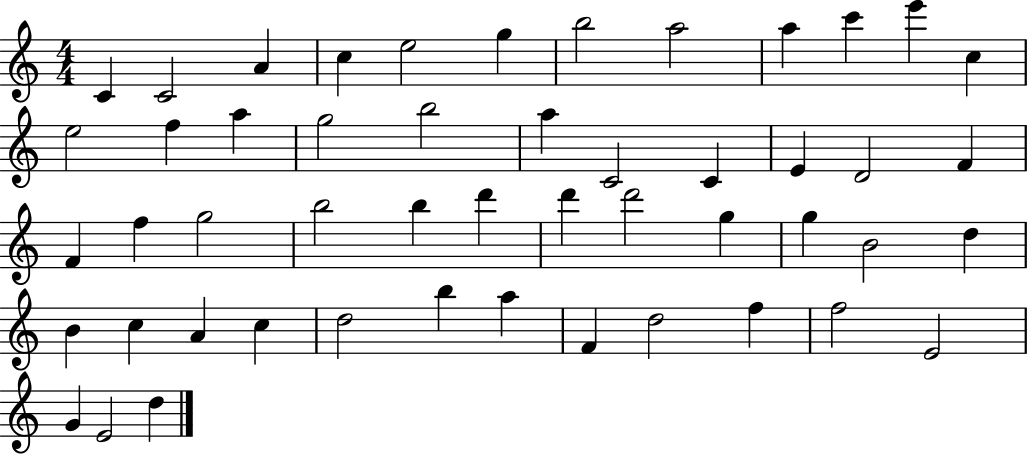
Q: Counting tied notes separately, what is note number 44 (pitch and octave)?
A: D5